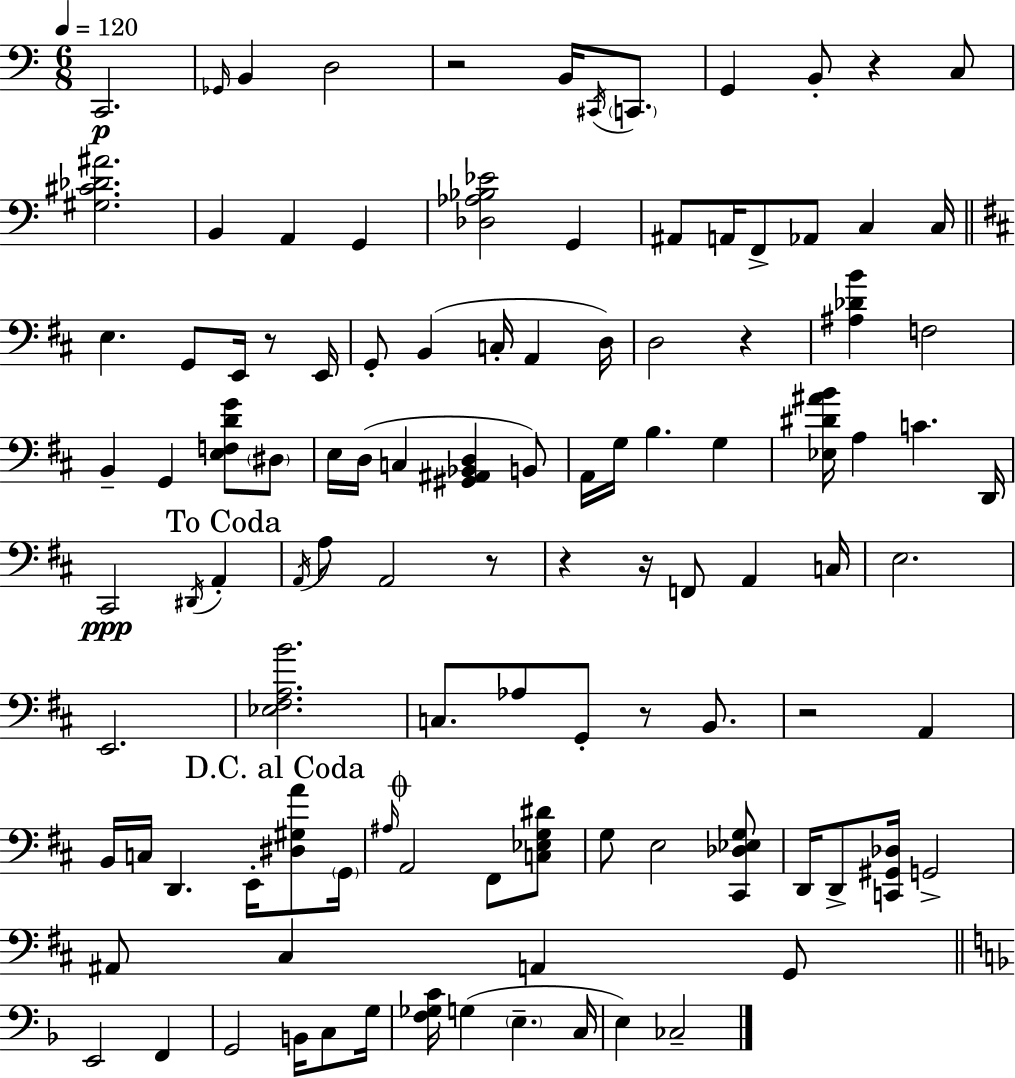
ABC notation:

X:1
T:
M:6/8
L:1/8
Q:1/4=120
K:C clef=bass
!p!C,,6 | {_G,,/2} B,,2 D,4 | z4 B,,/2 {/^C,,/2} =C,,3/2 | G,,2 .B,, z2 C, |
[^G,^C_D^A]6 | B,,2 A,,2 G,,2 | [_D,_A,_B,_E]4 G,,2 | ^A,, =A,,/2 !accent!F,, _A,, C,2 C,/2 ||
K:Bm clef=bass
E,3 G,, E,,/2 z E,,/2 | .G,, (B,,2 .=C,/2 A,,2 D,/2) | D,4 z2 | [^A,_DB]2 =F,4 |
!tenuto!B,,2 G,,2 [E,=F,DG] ^D, | E,/2 (D,/2 =C,2 [^G,,^A,,_B,,D,]2 =B,,) | A,,/2 G,/2 B,3 G,2 | [_E,^D^AB]/2 =A,2 =C3 =D,,/2 |
!ppp!C,,4 {/^D,,/2} .A,,2 "^To Coda"| {/A,,/2} A, A,,4 z | z2 z/2 =F,, A,,2 =C,/2 | E,6 |
E,,6 | [_E,F,A,B]6 | =C,3/2 _A, .G,, z B,,3/2 | z4 A,,2 |
B,,/2 =C,/2 D,,3 .E,,/2 [^D,^G,A] =G,,/2 "^D.C. al Coda"| {^A,/2} !coda!=A,,4 F,, [=C,_E,G,^D] | G, E,4 [C,,_D,_E,G,] | D,,/2 !accent!D,, [=C,,^G,,_D,]/2 !accent!=G,,4 |
^A,, C,2 =A,,2 G,, ||
K:F clef=bass
E,,4 F,,2 | G,,4 =B,,/2 C, G,/2 | [F,_G,C]/2 (=G,2 !tenuto!E,3 C,/2 | E,2) !tenuto!_C,4 |]